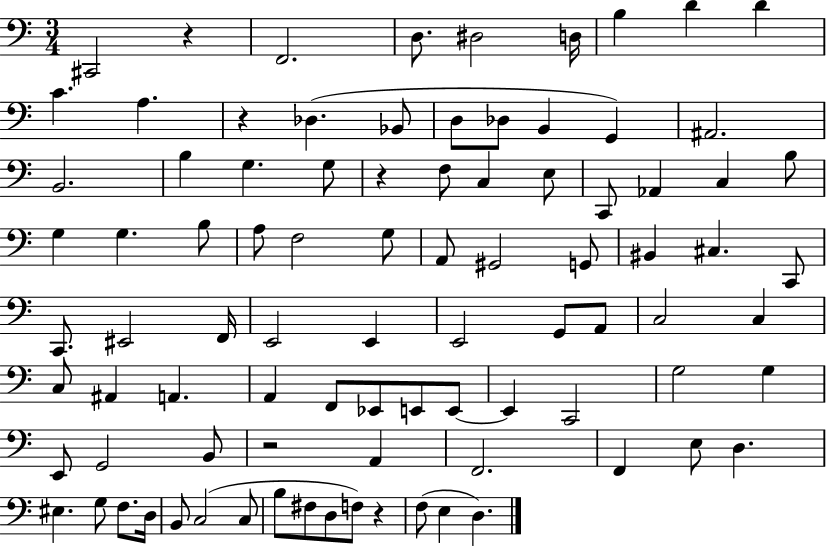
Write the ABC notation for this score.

X:1
T:
M:3/4
L:1/8
K:C clef=bass
^C,,4 z2 | F,,6 | D,3/2 ^D,4 =D,/2 | B,2 D2 D2 |
C3 A,3 | z2 (_D,3 _B,, | D, _D, B,,2 G,,2) | ^A,,6 |
B,,6 | B,2 G,3 G, | z2 F, C,2 E, | C,, _A,,2 C,2 B, |
G,2 G,3 B, | A, F,4 G, | A,, ^G,,4 =G,, | ^B,,2 ^C,3 =C,, |
C,,3/2 ^E,,4 F,,/2 | E,,4 E,,2 | E,,4 G,, A,, | C,4 C,2 |
C, ^A,,2 =A,,3 | A,,2 F,, _E,, =E,, =E,,- | E,,2 C,,4 | G,4 G,2 |
E,, G,,4 B,, | z4 A,,2 | F,,6 | F,,2 E, D,3 |
^E,3 G, F,3/2 D,/2 | B,, (C,4 C, | B, ^F, D, =F,) z2 | (F, E,2 D,3) |]